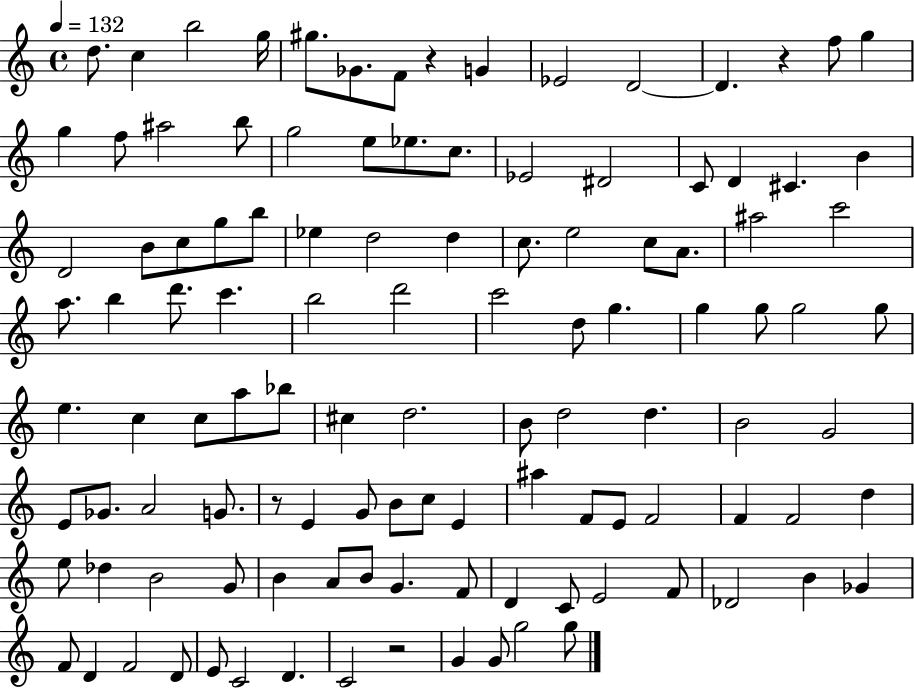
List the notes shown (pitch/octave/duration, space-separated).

D5/e. C5/q B5/h G5/s G#5/e. Gb4/e. F4/e R/q G4/q Eb4/h D4/h D4/q. R/q F5/e G5/q G5/q F5/e A#5/h B5/e G5/h E5/e Eb5/e. C5/e. Eb4/h D#4/h C4/e D4/q C#4/q. B4/q D4/h B4/e C5/e G5/e B5/e Eb5/q D5/h D5/q C5/e. E5/h C5/e A4/e. A#5/h C6/h A5/e. B5/q D6/e. C6/q. B5/h D6/h C6/h D5/e G5/q. G5/q G5/e G5/h G5/e E5/q. C5/q C5/e A5/e Bb5/e C#5/q D5/h. B4/e D5/h D5/q. B4/h G4/h E4/e Gb4/e. A4/h G4/e. R/e E4/q G4/e B4/e C5/e E4/q A#5/q F4/e E4/e F4/h F4/q F4/h D5/q E5/e Db5/q B4/h G4/e B4/q A4/e B4/e G4/q. F4/e D4/q C4/e E4/h F4/e Db4/h B4/q Gb4/q F4/e D4/q F4/h D4/e E4/e C4/h D4/q. C4/h R/h G4/q G4/e G5/h G5/e